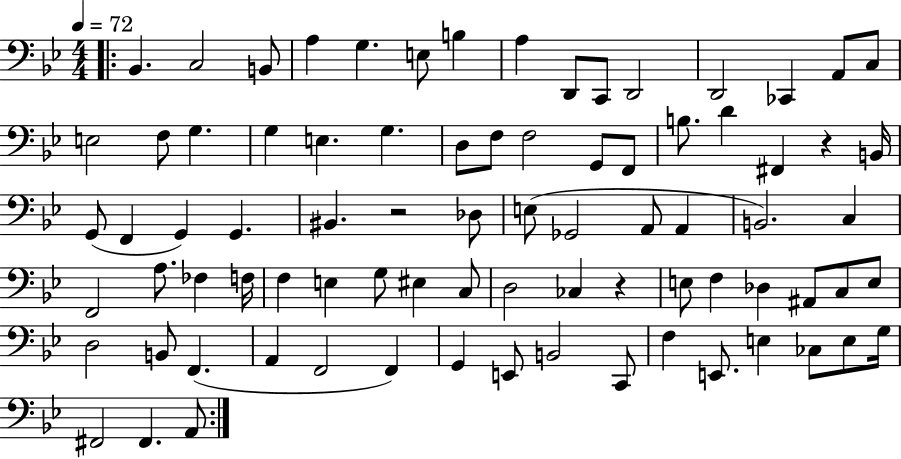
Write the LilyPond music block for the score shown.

{
  \clef bass
  \numericTimeSignature
  \time 4/4
  \key bes \major
  \tempo 4 = 72
  \repeat volta 2 { \bar ".|:" bes,4. c2 b,8 | a4 g4. e8 b4 | a4 d,8 c,8 d,2 | d,2 ces,4 a,8 c8 | \break e2 f8 g4. | g4 e4. g4. | d8 f8 f2 g,8 f,8 | b8. d'4 fis,4 r4 b,16 | \break g,8( f,4 g,4) g,4. | bis,4. r2 des8 | e8( ges,2 a,8 a,4 | b,2.) c4 | \break f,2 a8. fes4 f16 | f4 e4 g8 eis4 c8 | d2 ces4 r4 | e8 f4 des4 ais,8 c8 e8 | \break d2 b,8 f,4.( | a,4 f,2 f,4) | g,4 e,8 b,2 c,8 | f4 e,8. e4 ces8 e8 g16 | \break fis,2 fis,4. a,8 | }
}